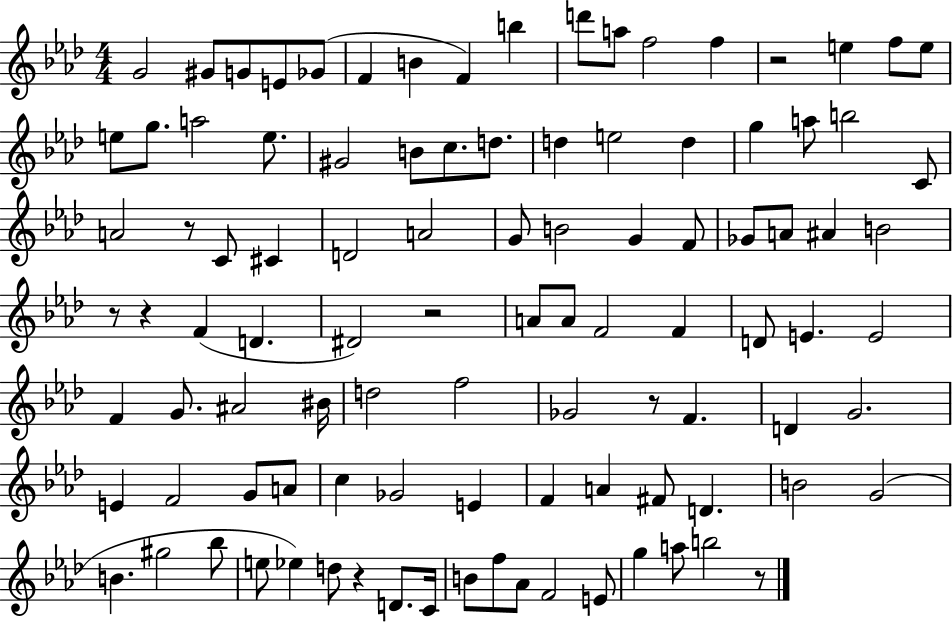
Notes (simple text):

G4/h G#4/e G4/e E4/e Gb4/e F4/q B4/q F4/q B5/q D6/e A5/e F5/h F5/q R/h E5/q F5/e E5/e E5/e G5/e. A5/h E5/e. G#4/h B4/e C5/e. D5/e. D5/q E5/h D5/q G5/q A5/e B5/h C4/e A4/h R/e C4/e C#4/q D4/h A4/h G4/e B4/h G4/q F4/e Gb4/e A4/e A#4/q B4/h R/e R/q F4/q D4/q. D#4/h R/h A4/e A4/e F4/h F4/q D4/e E4/q. E4/h F4/q G4/e. A#4/h B#4/s D5/h F5/h Gb4/h R/e F4/q. D4/q G4/h. E4/q F4/h G4/e A4/e C5/q Gb4/h E4/q F4/q A4/q F#4/e D4/q. B4/h G4/h B4/q. G#5/h Bb5/e E5/e Eb5/q D5/e R/q D4/e. C4/s B4/e F5/e Ab4/e F4/h E4/e G5/q A5/e B5/h R/e